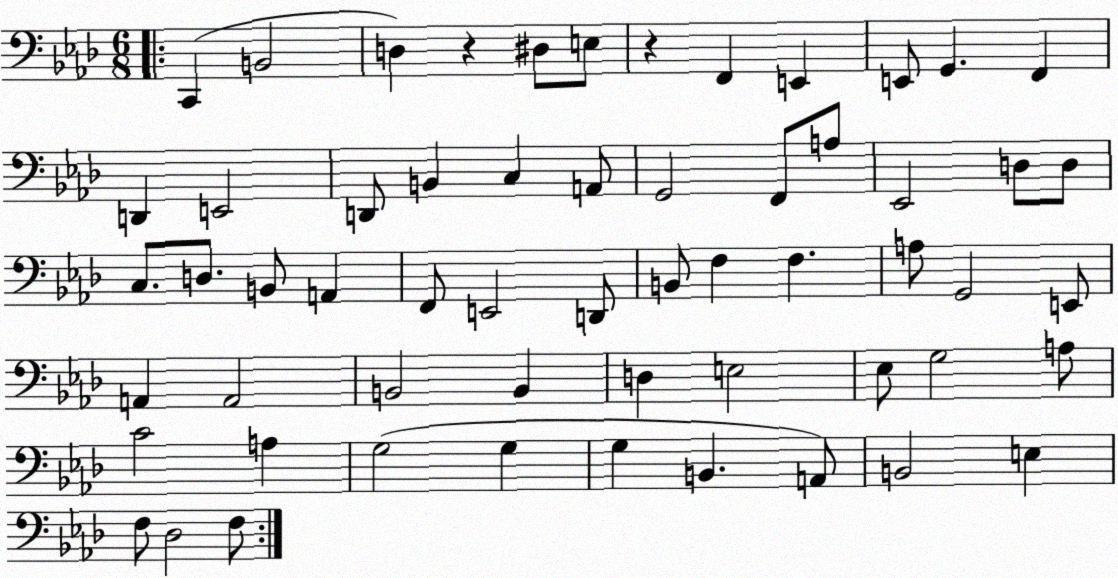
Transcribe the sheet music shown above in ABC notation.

X:1
T:
M:6/8
L:1/8
K:Ab clef=bass
|: (C,,2 =B,,4 | =D,2) z2 ^D, =E, | z2 F,,2 =E,,2 | =E,, G,,3 F,,2 |
=D,,2 =E,,4 | =D,, =B,,2 C,2 =A,, | G,,4 F,, =A, | E,,4 =D, =D, |
C,3/2 =D,3/2 =B,, =A,,2 | F,, =E,,4 =D,, | =B,, F,2 F,3 | =A, G,,4 =E,, |
=A,,2 =A,,4 | =B,,4 =B,,2 | =D,2 =E,4 | E, G,4 =A, |
C4 =A,2 | (G,4 G,2 | G,2 =B,,3 =A,,) | =B,,4 =E,2 |
F, D,4 F, :|